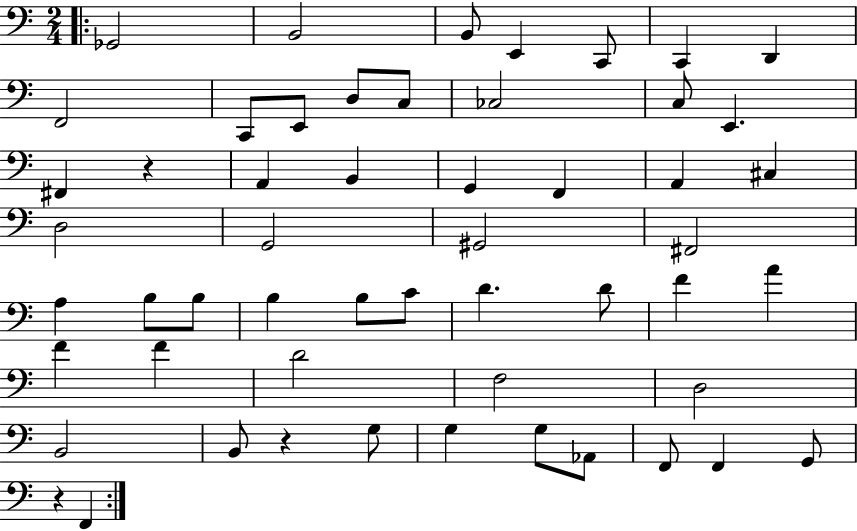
{
  \clef bass
  \numericTimeSignature
  \time 2/4
  \key c \major
  \repeat volta 2 { \bar ".|:" ges,2 | b,2 | b,8 e,4 c,8 | c,4 d,4 | \break f,2 | c,8 e,8 d8 c8 | ces2 | c8 e,4. | \break fis,4 r4 | a,4 b,4 | g,4 f,4 | a,4 cis4 | \break d2 | g,2 | gis,2 | fis,2 | \break a4 b8 b8 | b4 b8 c'8 | d'4. d'8 | f'4 a'4 | \break f'4 f'4 | d'2 | f2 | d2 | \break b,2 | b,8 r4 g8 | g4 g8 aes,8 | f,8 f,4 g,8 | \break r4 f,4 | }
}